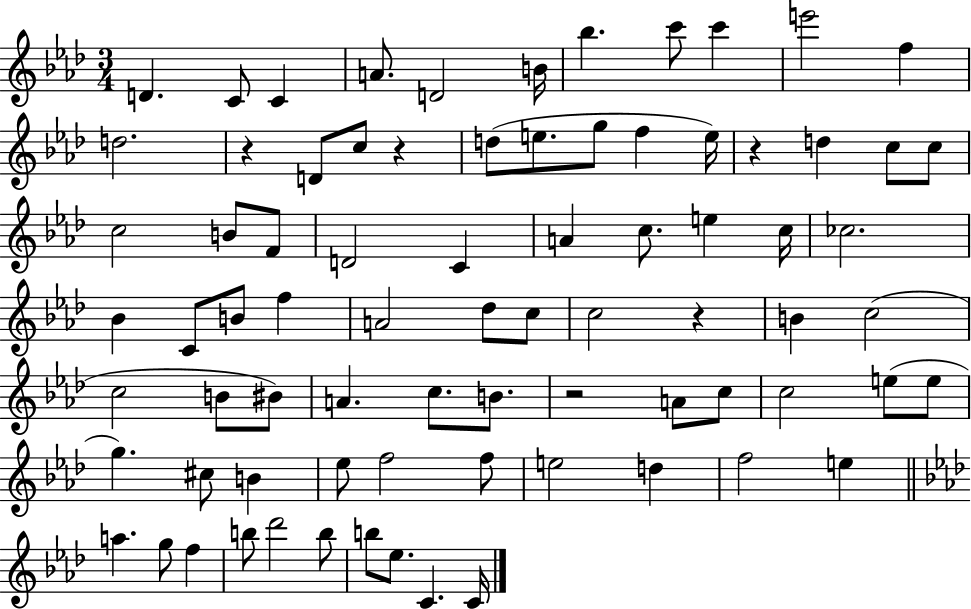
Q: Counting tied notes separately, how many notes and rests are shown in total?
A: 78